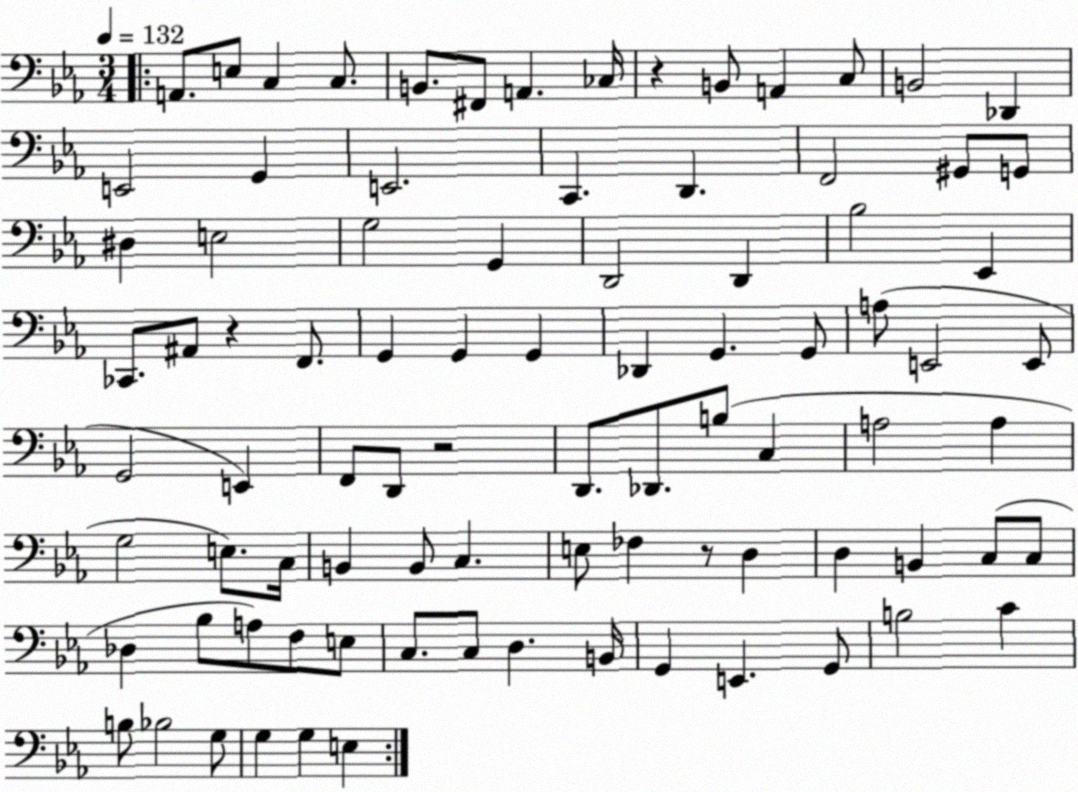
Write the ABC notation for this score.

X:1
T:
M:3/4
L:1/8
Q:1/4=132
K:Eb clef=bass
|: =A,,3/2 =E, C,2 C,3/2 | =B,,3/2 ^F,, =A,,3 _C,/2 | z2 =B,, =A,,2 C, | =B,,4 _D,,2 |
=E,,4 G,,2 | =E,,6 | C,,3 D,,3 | F,,4 ^G,, =G,, |
^D,2 =E,4 | G,4 G,,2 | D,,4 D,,2 | B,4 E,,2 |
_C,,3/2 ^A,, z2 F,,3/2 | G,,2 G,,2 G,,2 | _D,,2 G,,3 G,, | (=A, =E,,4 =E,, |
G,,4 =E,,2) | F,, D,, z4 | D,,3/2 _D,,3/2 (=B, C,2 | =A,4 =A,2 |
G,4 =E,3/2) C,/2 | =B,,2 =B,, C,3 | =E, _F,2 z D,2 | D,2 =B,,2 (C, C, |
_D,2 B, =A,) F, =E, | C,3/2 C, D,3 =B,,/2 | G,,2 =E,,3 G,, | =B,4 C2 |
=B, _B,4 G, | G,2 G,2 =E,2 :|